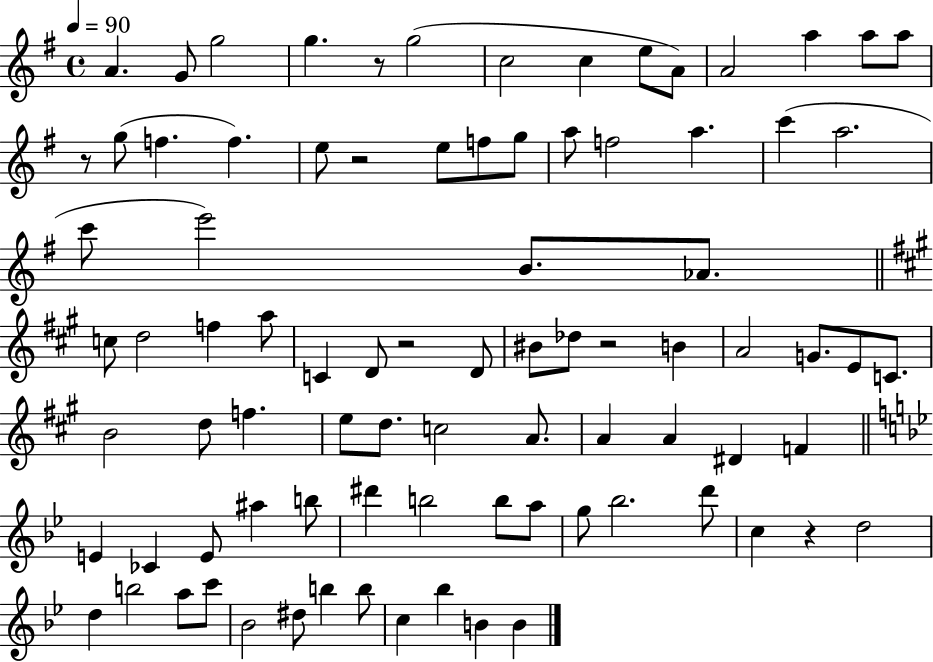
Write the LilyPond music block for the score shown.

{
  \clef treble
  \time 4/4
  \defaultTimeSignature
  \key g \major
  \tempo 4 = 90
  a'4. g'8 g''2 | g''4. r8 g''2( | c''2 c''4 e''8 a'8) | a'2 a''4 a''8 a''8 | \break r8 g''8( f''4. f''4.) | e''8 r2 e''8 f''8 g''8 | a''8 f''2 a''4. | c'''4( a''2. | \break c'''8 e'''2) b'8. aes'8. | \bar "||" \break \key a \major c''8 d''2 f''4 a''8 | c'4 d'8 r2 d'8 | bis'8 des''8 r2 b'4 | a'2 g'8. e'8 c'8. | \break b'2 d''8 f''4. | e''8 d''8. c''2 a'8. | a'4 a'4 dis'4 f'4 | \bar "||" \break \key bes \major e'4 ces'4 e'8 ais''4 b''8 | dis'''4 b''2 b''8 a''8 | g''8 bes''2. d'''8 | c''4 r4 d''2 | \break d''4 b''2 a''8 c'''8 | bes'2 dis''8 b''4 b''8 | c''4 bes''4 b'4 b'4 | \bar "|."
}